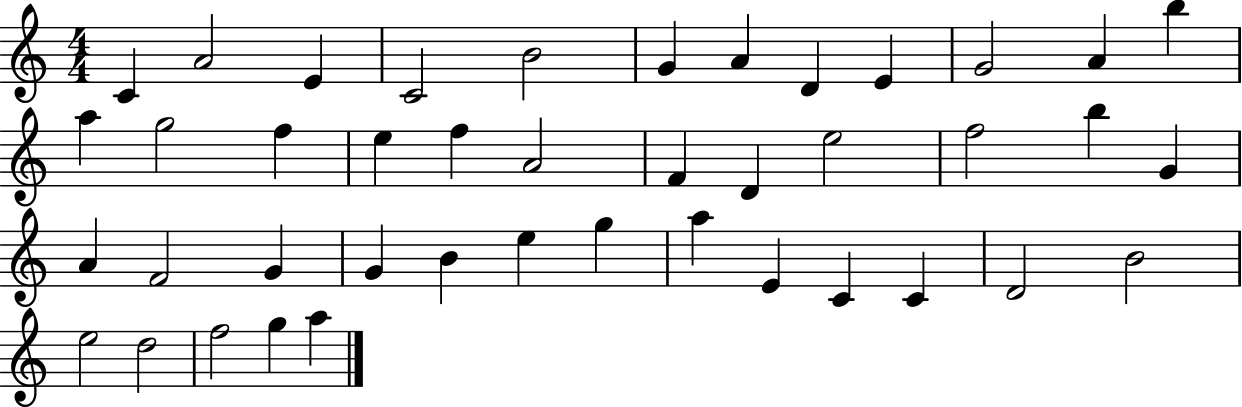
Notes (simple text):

C4/q A4/h E4/q C4/h B4/h G4/q A4/q D4/q E4/q G4/h A4/q B5/q A5/q G5/h F5/q E5/q F5/q A4/h F4/q D4/q E5/h F5/h B5/q G4/q A4/q F4/h G4/q G4/q B4/q E5/q G5/q A5/q E4/q C4/q C4/q D4/h B4/h E5/h D5/h F5/h G5/q A5/q